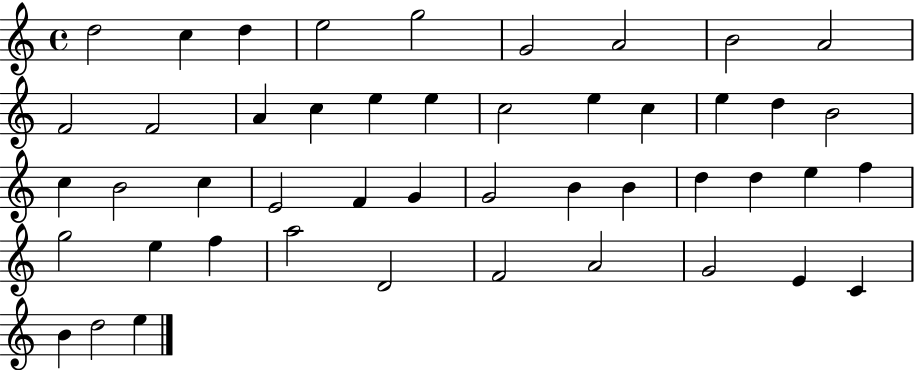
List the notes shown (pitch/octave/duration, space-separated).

D5/h C5/q D5/q E5/h G5/h G4/h A4/h B4/h A4/h F4/h F4/h A4/q C5/q E5/q E5/q C5/h E5/q C5/q E5/q D5/q B4/h C5/q B4/h C5/q E4/h F4/q G4/q G4/h B4/q B4/q D5/q D5/q E5/q F5/q G5/h E5/q F5/q A5/h D4/h F4/h A4/h G4/h E4/q C4/q B4/q D5/h E5/q